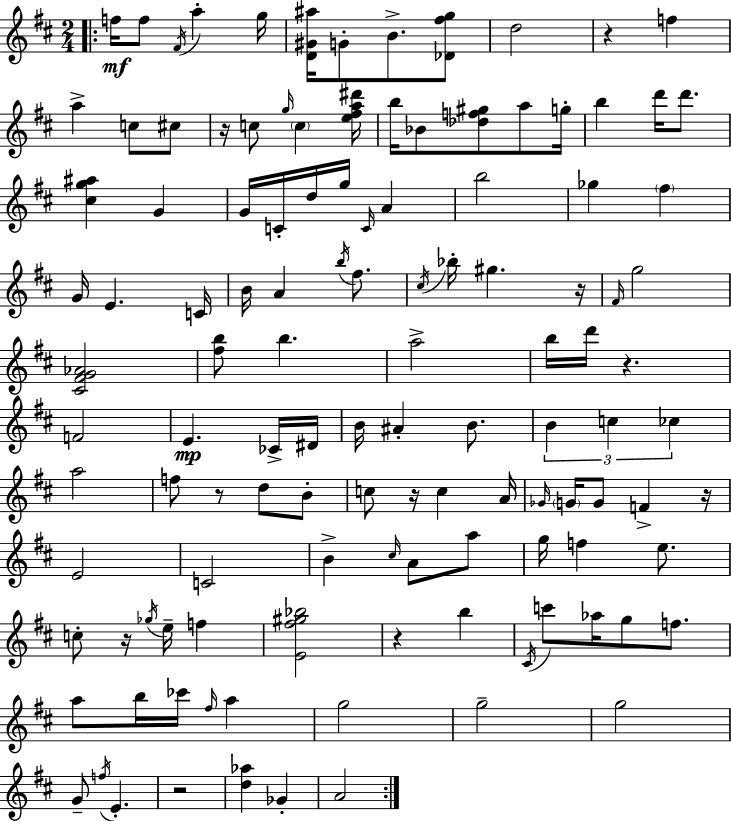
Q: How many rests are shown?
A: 10